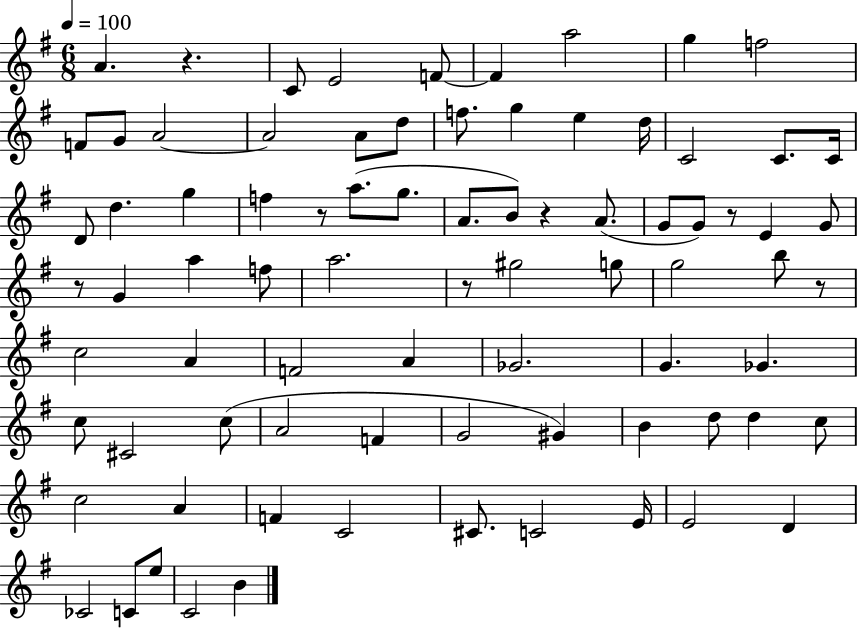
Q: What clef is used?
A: treble